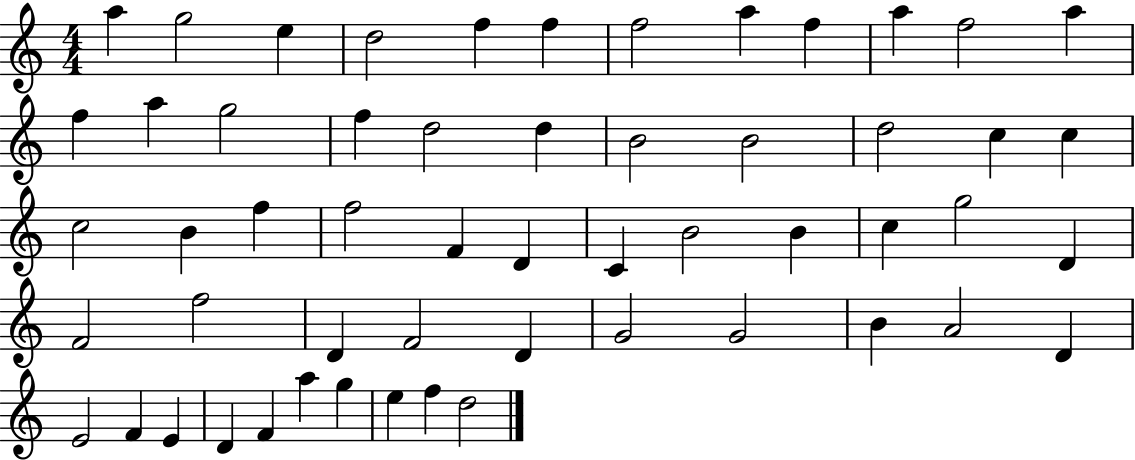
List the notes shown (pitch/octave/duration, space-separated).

A5/q G5/h E5/q D5/h F5/q F5/q F5/h A5/q F5/q A5/q F5/h A5/q F5/q A5/q G5/h F5/q D5/h D5/q B4/h B4/h D5/h C5/q C5/q C5/h B4/q F5/q F5/h F4/q D4/q C4/q B4/h B4/q C5/q G5/h D4/q F4/h F5/h D4/q F4/h D4/q G4/h G4/h B4/q A4/h D4/q E4/h F4/q E4/q D4/q F4/q A5/q G5/q E5/q F5/q D5/h